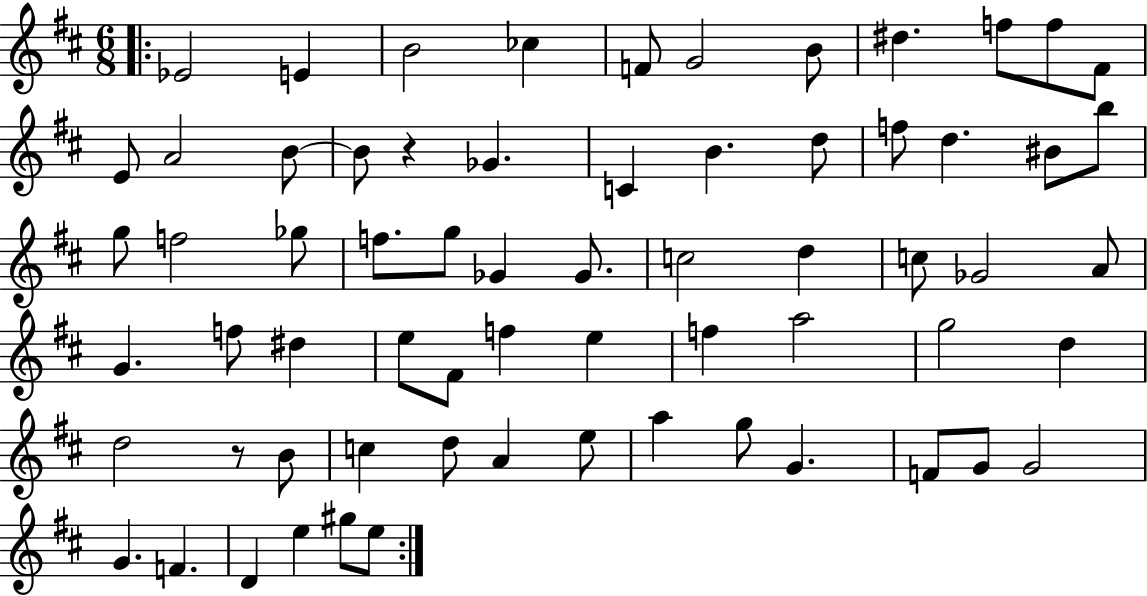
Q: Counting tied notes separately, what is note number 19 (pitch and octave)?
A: D5